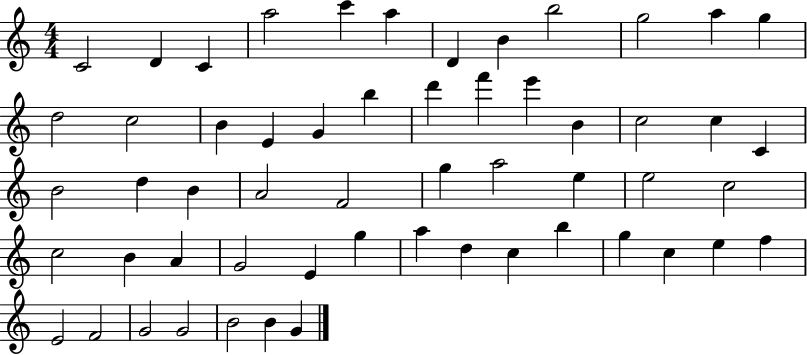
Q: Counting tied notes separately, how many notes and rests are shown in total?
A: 56